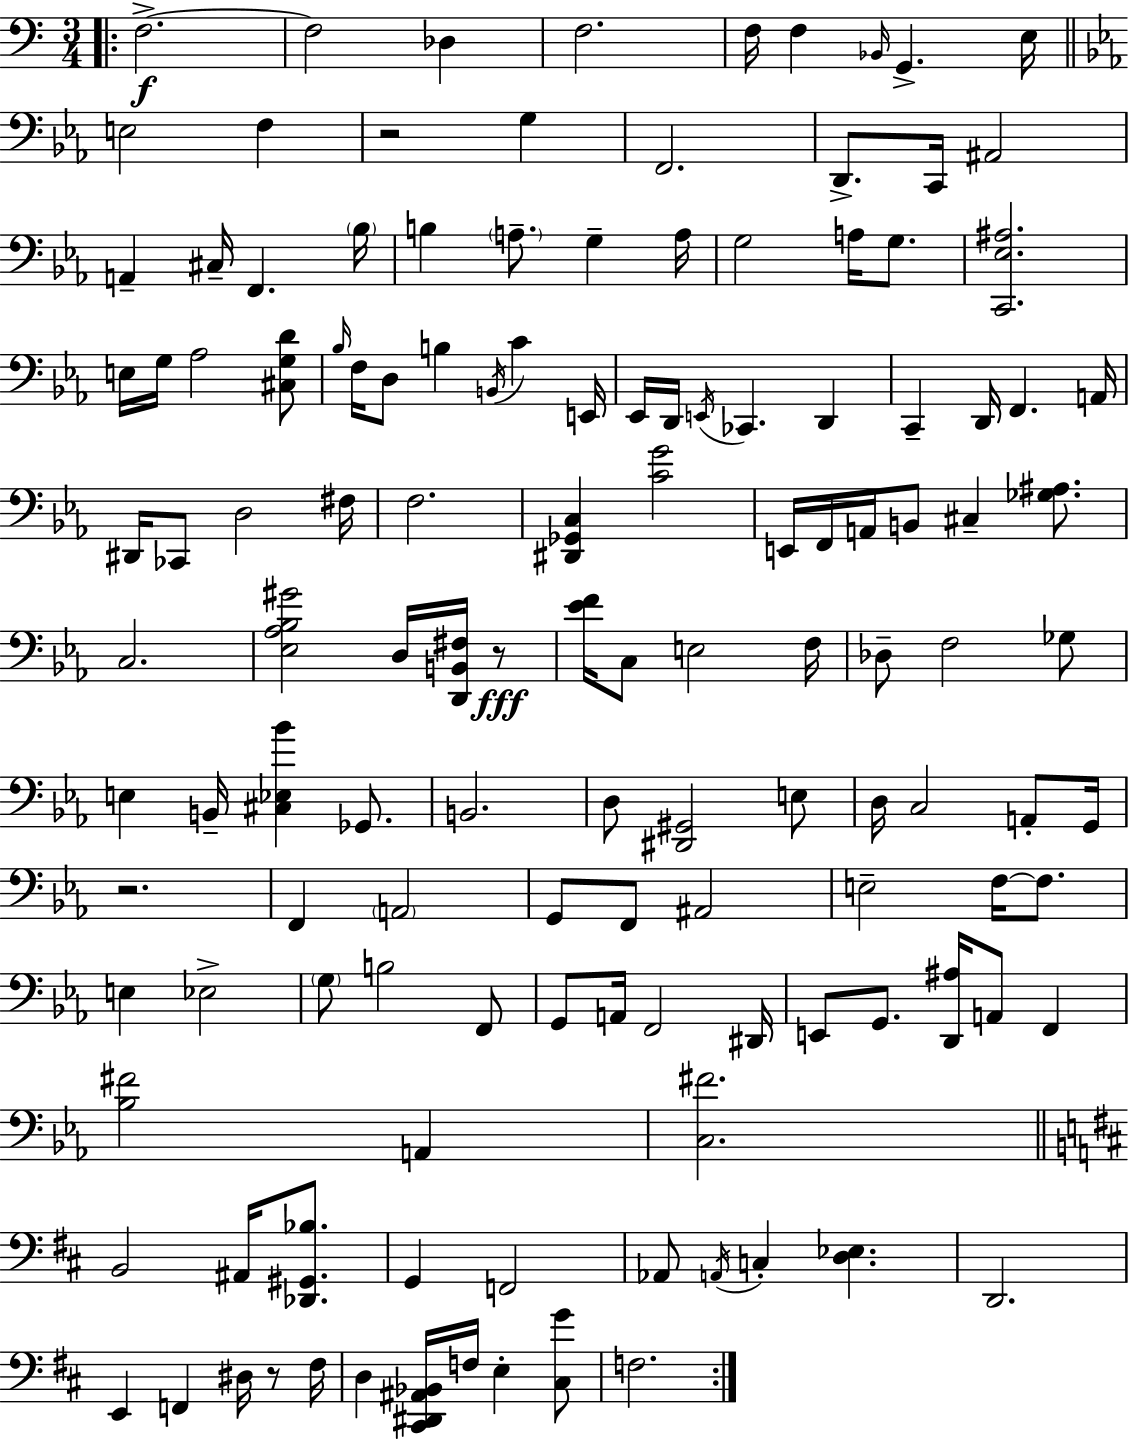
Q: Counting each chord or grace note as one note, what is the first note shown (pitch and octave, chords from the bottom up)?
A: F3